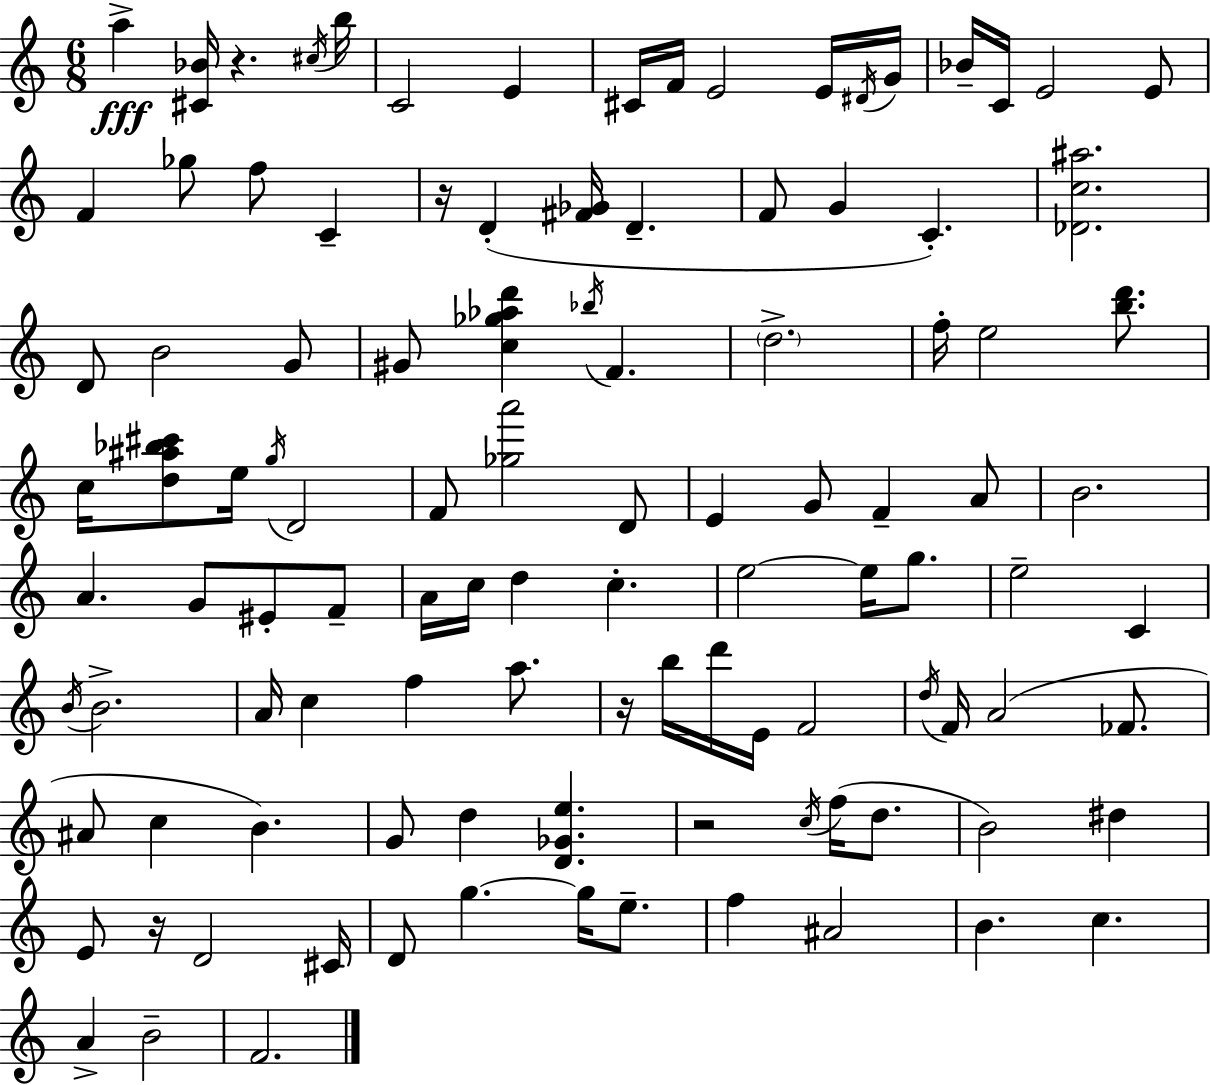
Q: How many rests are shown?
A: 5